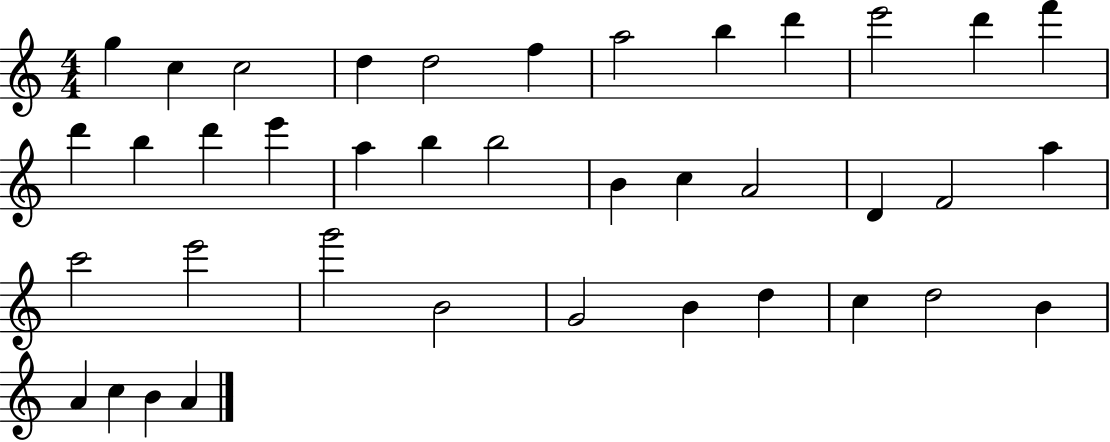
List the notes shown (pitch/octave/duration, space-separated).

G5/q C5/q C5/h D5/q D5/h F5/q A5/h B5/q D6/q E6/h D6/q F6/q D6/q B5/q D6/q E6/q A5/q B5/q B5/h B4/q C5/q A4/h D4/q F4/h A5/q C6/h E6/h G6/h B4/h G4/h B4/q D5/q C5/q D5/h B4/q A4/q C5/q B4/q A4/q